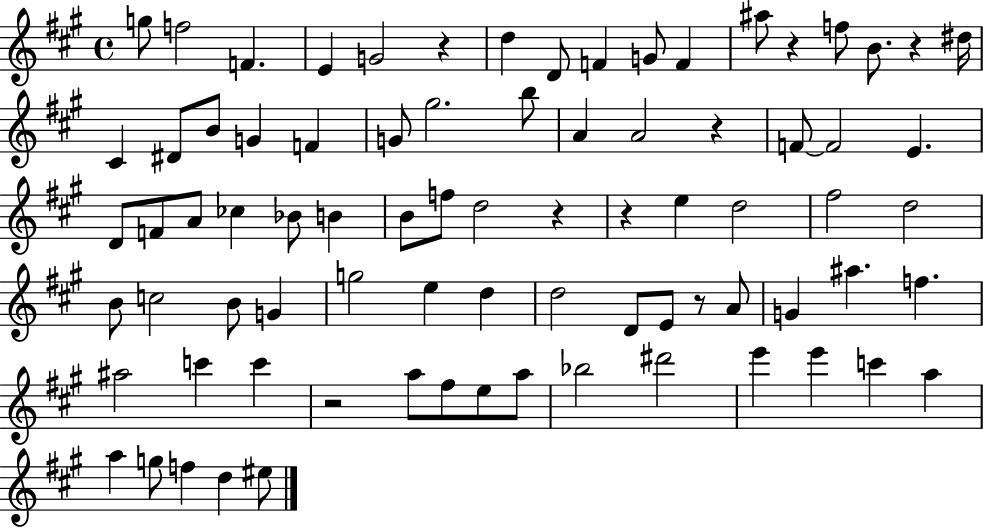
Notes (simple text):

G5/e F5/h F4/q. E4/q G4/h R/q D5/q D4/e F4/q G4/e F4/q A#5/e R/q F5/e B4/e. R/q D#5/s C#4/q D#4/e B4/e G4/q F4/q G4/e G#5/h. B5/e A4/q A4/h R/q F4/e F4/h E4/q. D4/e F4/e A4/e Cb5/q Bb4/e B4/q B4/e F5/e D5/h R/q R/q E5/q D5/h F#5/h D5/h B4/e C5/h B4/e G4/q G5/h E5/q D5/q D5/h D4/e E4/e R/e A4/e G4/q A#5/q. F5/q. A#5/h C6/q C6/q R/h A5/e F#5/e E5/e A5/e Bb5/h D#6/h E6/q E6/q C6/q A5/q A5/q G5/e F5/q D5/q E#5/e